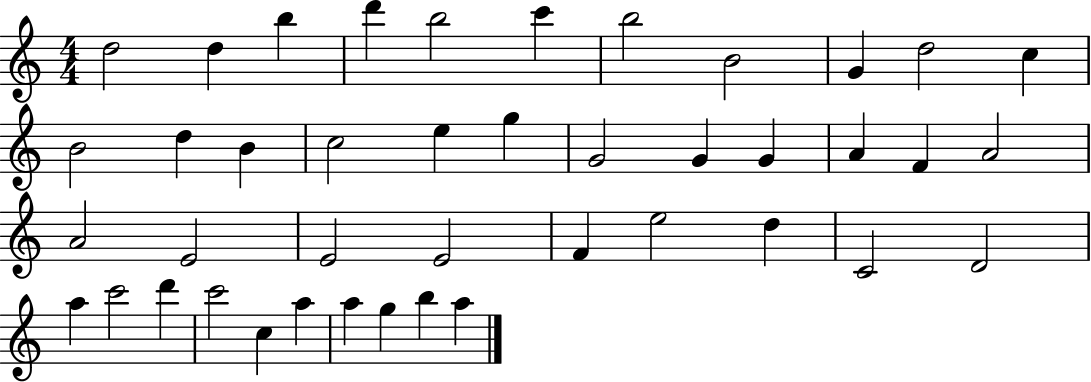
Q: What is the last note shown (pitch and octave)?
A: A5